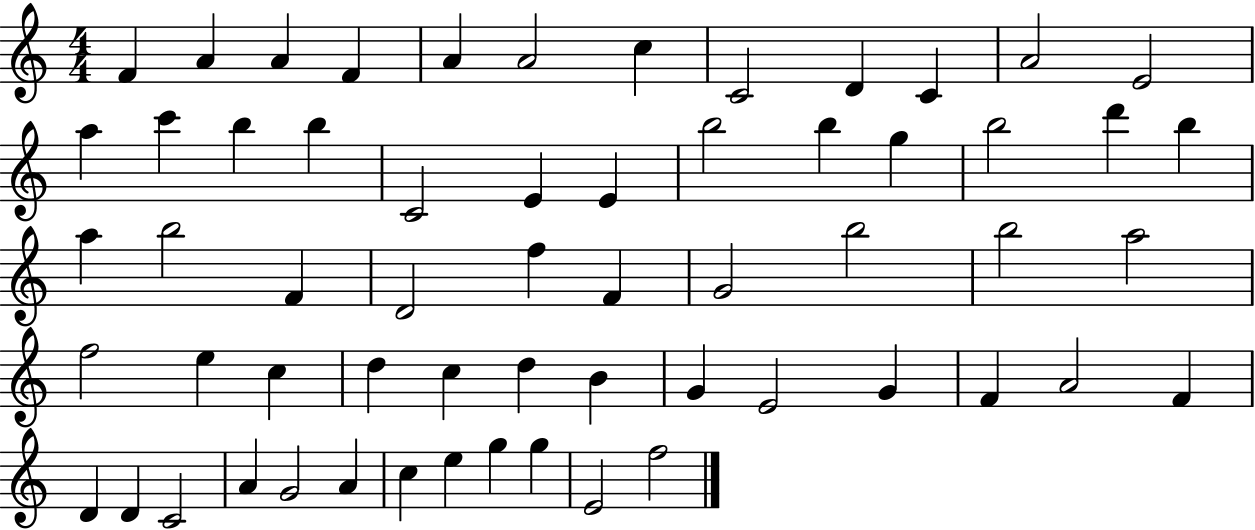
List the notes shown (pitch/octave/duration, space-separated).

F4/q A4/q A4/q F4/q A4/q A4/h C5/q C4/h D4/q C4/q A4/h E4/h A5/q C6/q B5/q B5/q C4/h E4/q E4/q B5/h B5/q G5/q B5/h D6/q B5/q A5/q B5/h F4/q D4/h F5/q F4/q G4/h B5/h B5/h A5/h F5/h E5/q C5/q D5/q C5/q D5/q B4/q G4/q E4/h G4/q F4/q A4/h F4/q D4/q D4/q C4/h A4/q G4/h A4/q C5/q E5/q G5/q G5/q E4/h F5/h